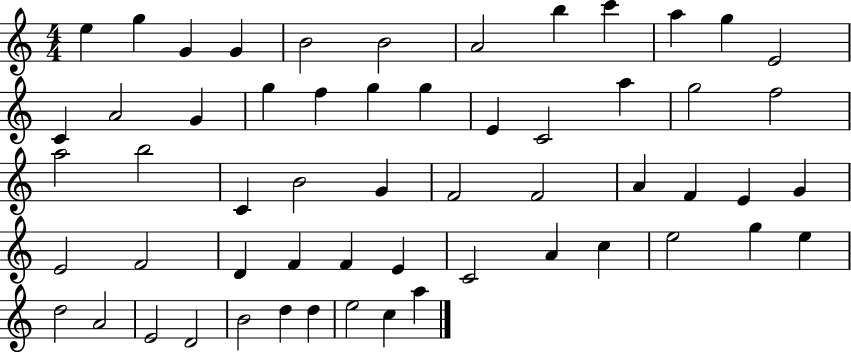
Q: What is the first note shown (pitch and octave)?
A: E5